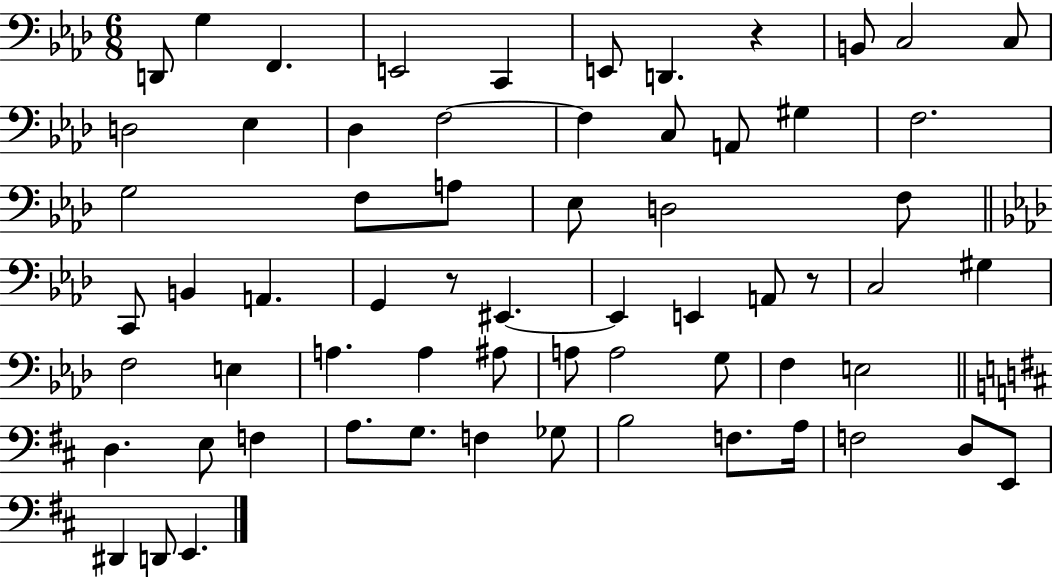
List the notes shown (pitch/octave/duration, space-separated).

D2/e G3/q F2/q. E2/h C2/q E2/e D2/q. R/q B2/e C3/h C3/e D3/h Eb3/q Db3/q F3/h F3/q C3/e A2/e G#3/q F3/h. G3/h F3/e A3/e Eb3/e D3/h F3/e C2/e B2/q A2/q. G2/q R/e E#2/q. E#2/q E2/q A2/e R/e C3/h G#3/q F3/h E3/q A3/q. A3/q A#3/e A3/e A3/h G3/e F3/q E3/h D3/q. E3/e F3/q A3/e. G3/e. F3/q Gb3/e B3/h F3/e. A3/s F3/h D3/e E2/e D#2/q D2/e E2/q.